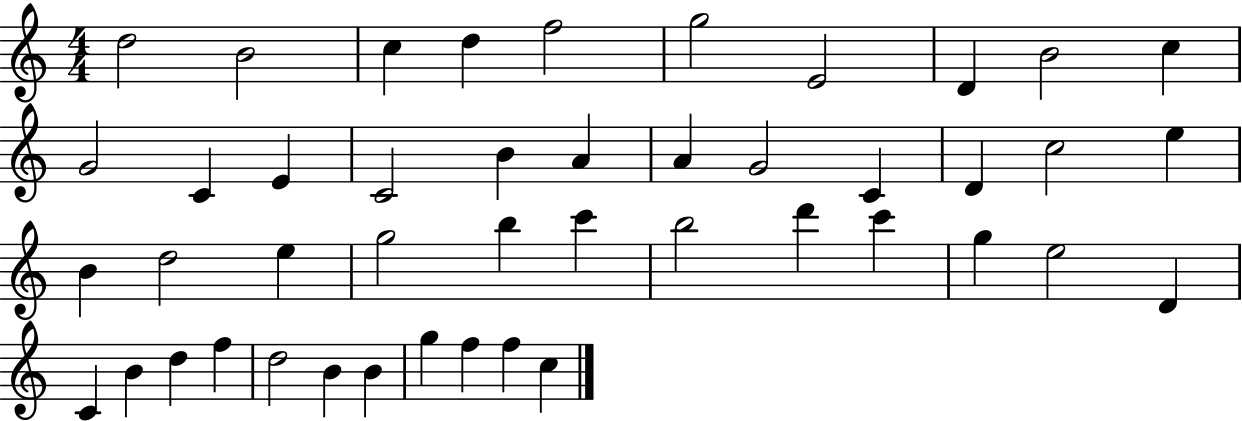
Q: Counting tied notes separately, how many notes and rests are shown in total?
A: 45